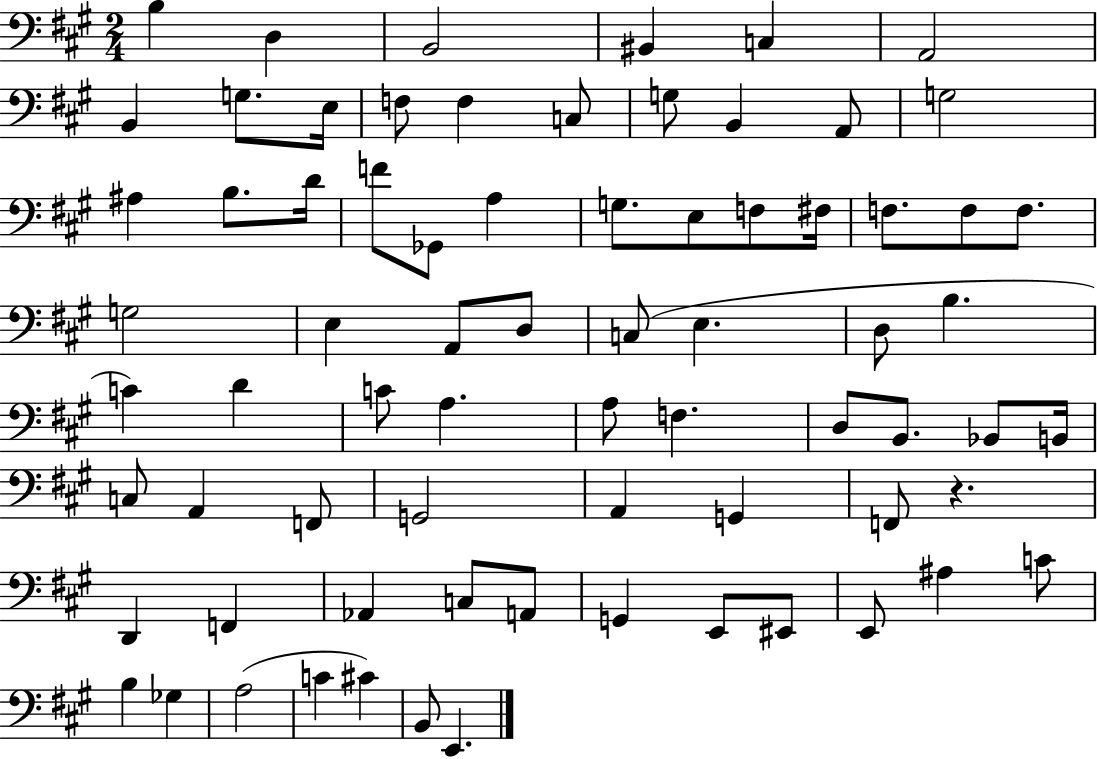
X:1
T:
M:2/4
L:1/8
K:A clef=bass
B,2 D,2 | B,,4 | ^B,,2 =C,2 | A,,4 |
B,,2 =G,3/2 E,/2 | =F, =F,2 =C, | =G, B,,2 A,, | =G,4 |
^A,2 B,3/2 D/2 | =F _G,, A,2 | =G,3/2 E, =F, ^F,/2 | =F,3/2 =F, =F,3/2 |
=G,4 | E,2 A,, D, | (=C, E,3 | D, B,3 |
=C2) D2 | =C A,3 | A, =F,3 | D, B,,3/2 _B,, =B,,/2 |
=C, A,,2 =F,, | =G,,4 | A,,2 =G,,2 | =F,, z3 |
D,,2 =F,,2 | _A,,2 =C, =A,, | =G,,2 E,, ^E,, | E,, ^A,2 =C |
B,2 _G,2 | (A,4 | =C2 ^C2) | B,, E,,3 |]